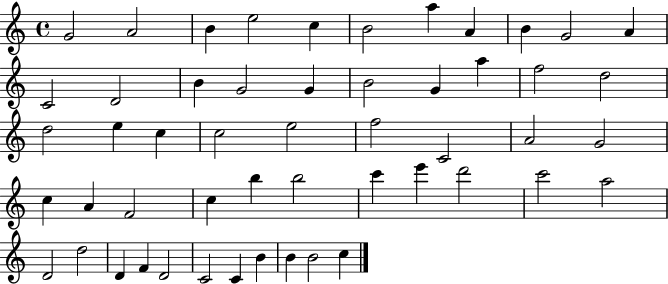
G4/h A4/h B4/q E5/h C5/q B4/h A5/q A4/q B4/q G4/h A4/q C4/h D4/h B4/q G4/h G4/q B4/h G4/q A5/q F5/h D5/h D5/h E5/q C5/q C5/h E5/h F5/h C4/h A4/h G4/h C5/q A4/q F4/h C5/q B5/q B5/h C6/q E6/q D6/h C6/h A5/h D4/h D5/h D4/q F4/q D4/h C4/h C4/q B4/q B4/q B4/h C5/q